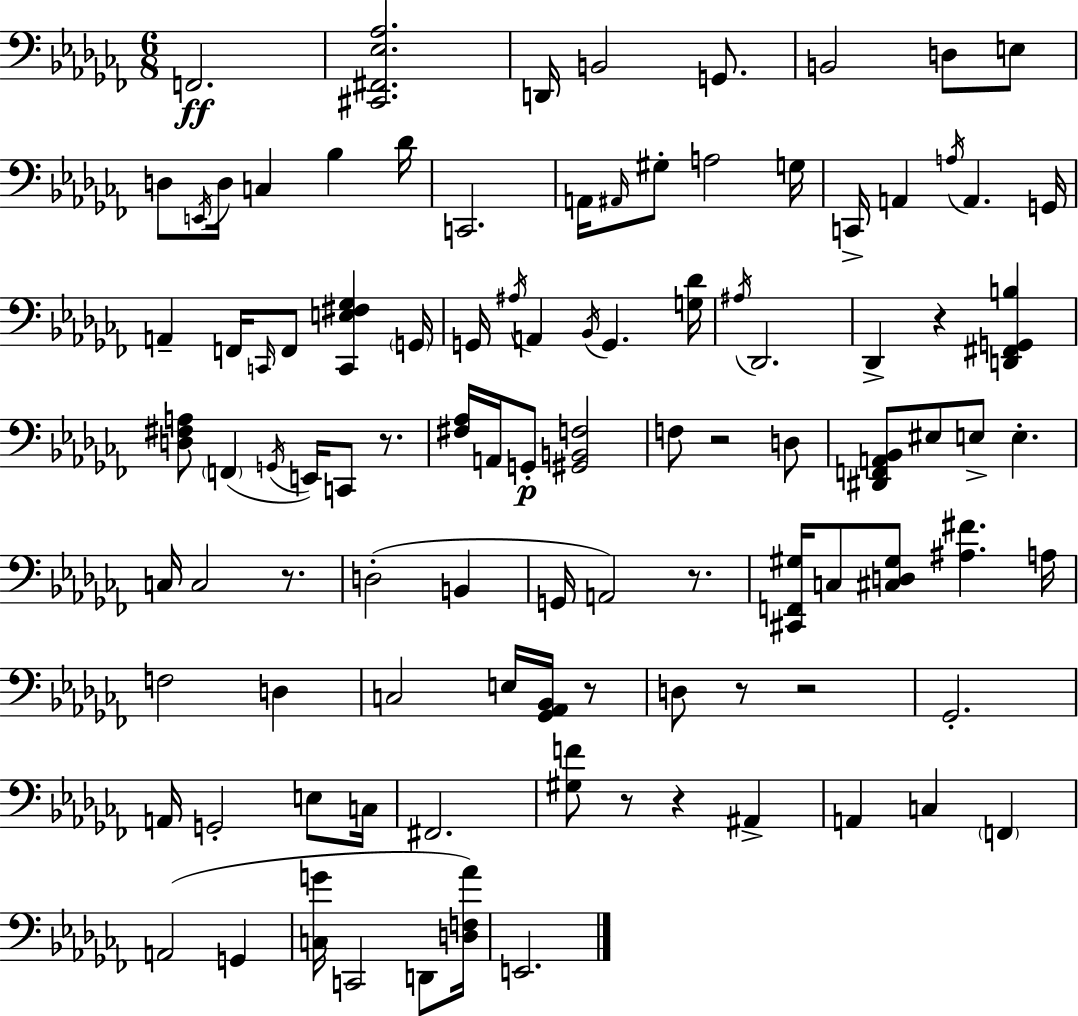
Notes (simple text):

F2/h. [C#2,F#2,Eb3,Ab3]/h. D2/s B2/h G2/e. B2/h D3/e E3/e D3/e {E2/s} D3/s C3/q Bb3/q Db4/s C2/h. A2/s {A#2/s} G#3/e A3/h G3/s C2/s A2/q {A3/s} A2/q. G2/s A2/q F2/s {C2/s} F2/e [C2,E3,F#3,Gb3]/q G2/s G2/s {A#3/s} A2/q {Bb2/s} G2/q. [G3,Db4]/s {A#3/s} Db2/h. Db2/q R/q [D2,F#2,G2,B3]/q [D3,F#3,A3]/e F2/q {G2/s} E2/s C2/e R/e. [F#3,Ab3]/s A2/s G2/e [G#2,B2,F3]/h F3/e R/h D3/e [D#2,F2,A2,Bb2]/e E#3/e E3/e E3/q. C3/s C3/h R/e. D3/h B2/q G2/s A2/h R/e. [C#2,F2,G#3]/s C3/e [C#3,D3,G#3]/e [A#3,F#4]/q. A3/s F3/h D3/q C3/h E3/s [Gb2,Ab2,Bb2]/s R/e D3/e R/e R/h Gb2/h. A2/s G2/h E3/e C3/s F#2/h. [G#3,F4]/e R/e R/q A#2/q A2/q C3/q F2/q A2/h G2/q [C3,G4]/s C2/h D2/e [D3,F3,Ab4]/s E2/h.